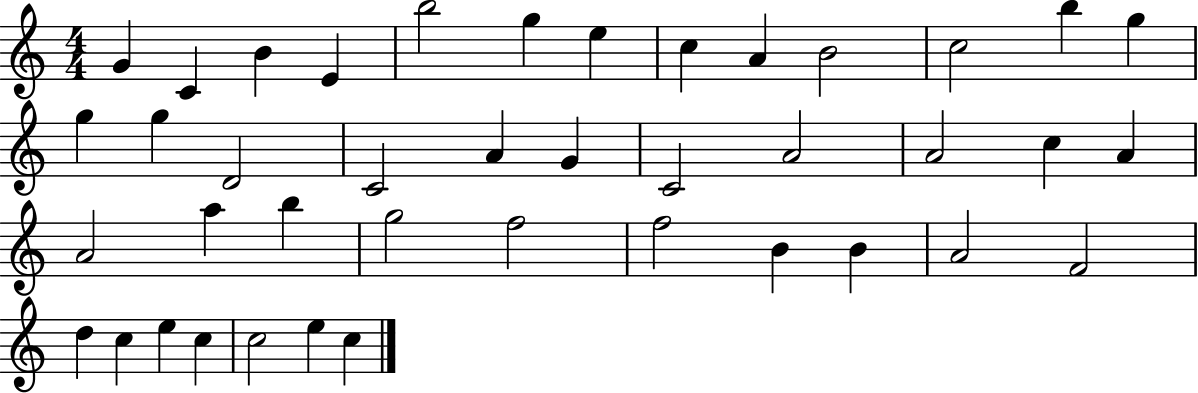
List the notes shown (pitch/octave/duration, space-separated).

G4/q C4/q B4/q E4/q B5/h G5/q E5/q C5/q A4/q B4/h C5/h B5/q G5/q G5/q G5/q D4/h C4/h A4/q G4/q C4/h A4/h A4/h C5/q A4/q A4/h A5/q B5/q G5/h F5/h F5/h B4/q B4/q A4/h F4/h D5/q C5/q E5/q C5/q C5/h E5/q C5/q